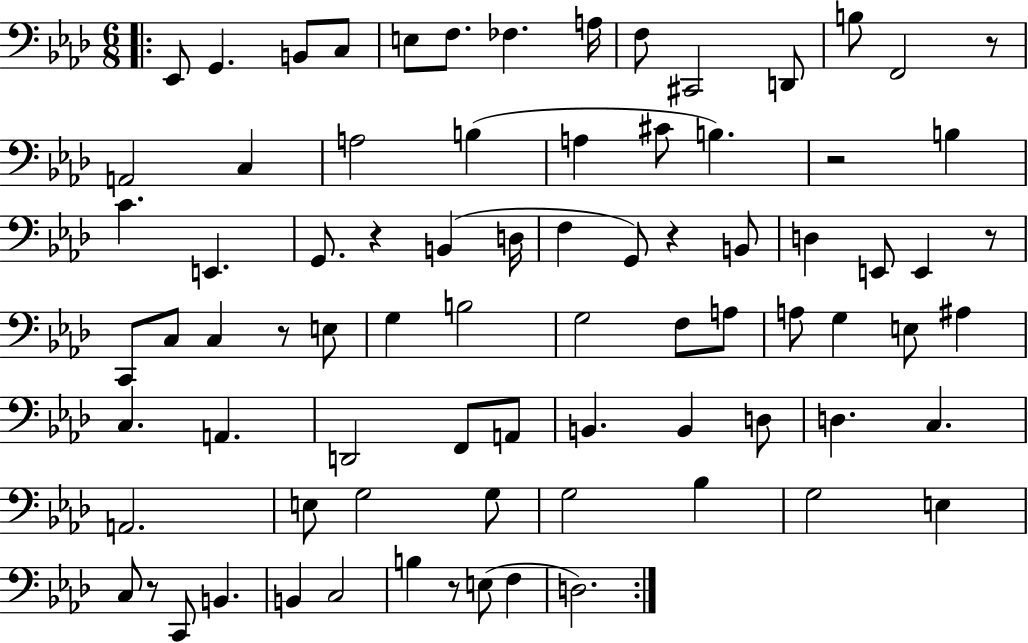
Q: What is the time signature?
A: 6/8